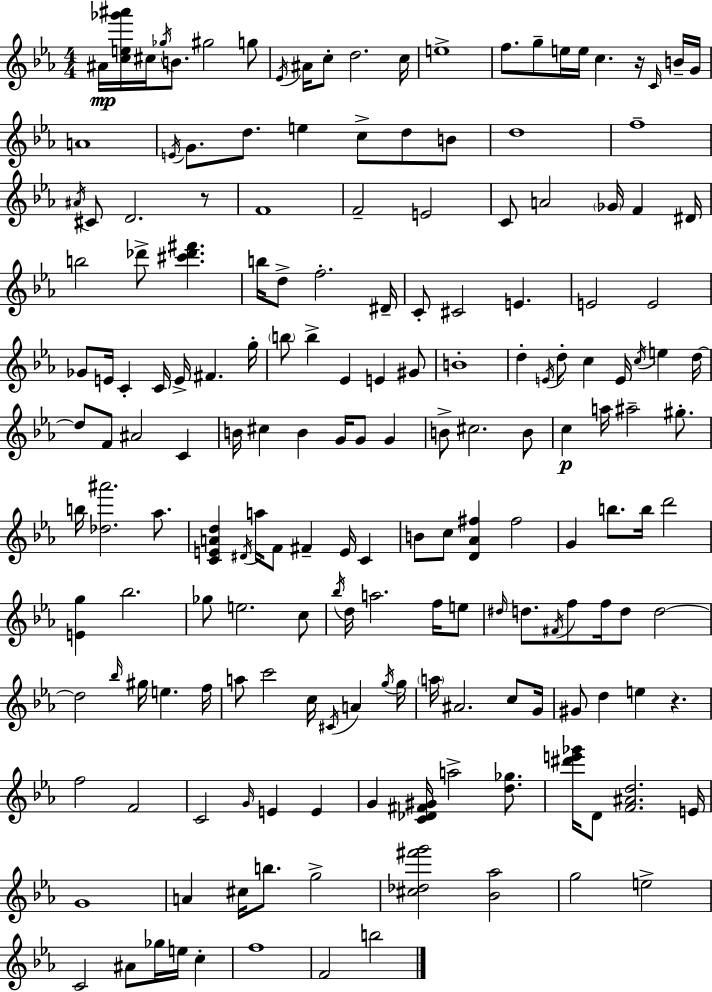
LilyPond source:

{
  \clef treble
  \numericTimeSignature
  \time 4/4
  \key c \minor
  ais'16\mp <c'' e'' ges''' ais'''>16 cis''16 \acciaccatura { ges''16 } b'8. gis''2 g''8 | \acciaccatura { ees'16 } ais'16 c''8-. d''2. c''16 | e''1-> | f''8. g''8-- e''16 e''16 c''4. r16 \grace { c'16 } b'16-- g'16 | \break a'1 | \acciaccatura { e'16 } g'8. d''8. e''4 c''8-> d''8 b'8 | d''1 | f''1-- | \break \acciaccatura { ais'16 } cis'8 d'2. r8 | f'1 | f'2-- e'2 | c'8 a'2 \parenthesize ges'16 f'4 dis'16 | \break b''2 des'''8-> <cis''' des''' fis'''>4. | b''16 d''8-> f''2.-. dis'16-- | c'8-. cis'2 e'4. | e'2 e'2 | \break ges'8 e'16 c'4-. c'16 e'16-> fis'4. g''16-. | \parenthesize b''8 b''4-> ees'4 e'4 gis'8 | b'1-. | d''4-. \acciaccatura { e'16 } d''8-. c''4 e'16 \acciaccatura { c''16 } e''4 d''16~ | \break d''8 f'8 ais'2 c'4 | b'16 cis''4 b'4 g'16 g'8 g'4 | b'8-> cis''2. b'8 | c''4\p a''16 ais''2-- gis''8.-. | \break b''16 <des'' ais'''>2. aes''8. | <c' e' a' d''>4 \acciaccatura { dis'16 } a''16 f'8 fis'4-- e'16 c'4 | b'8 c''8 <d' aes' fis''>4 fis''2 | g'4 b''8. b''16 d'''2 | \break <e' g''>4 bes''2. | ges''8 e''2. c''8 | \acciaccatura { bes''16 } d''16 a''2. f''16 e''8 | \grace { dis''16 } d''8. \acciaccatura { fis'16 } f''8 f''16 d''8 d''2~ | \break d''2 \grace { bes''16 } gis''16 e''4. f''16 | a''8 c'''2 c''16 \acciaccatura { cis'16 } a'4 \acciaccatura { g''16 } g''16 | \parenthesize a''16 ais'2. c''8 g'16 | gis'8 d''4 e''4 r4. | \break f''2 f'2 | c'2 \grace { g'16 } e'4 e'4 | g'4 <c' des' fis' gis'>16 a''2-> <d'' ges''>8. | <dis''' e''' ges'''>16 d'8 <f' ais' d''>2. e'16 | \break g'1 | a'4 cis''16 b''8. g''2-> | <cis'' des'' fis''' g'''>2 <bes' aes''>2 | g''2 e''2-> | \break c'2 ais'8 ges''16 e''16 c''4-. | f''1 | f'2 b''2 | \bar "|."
}